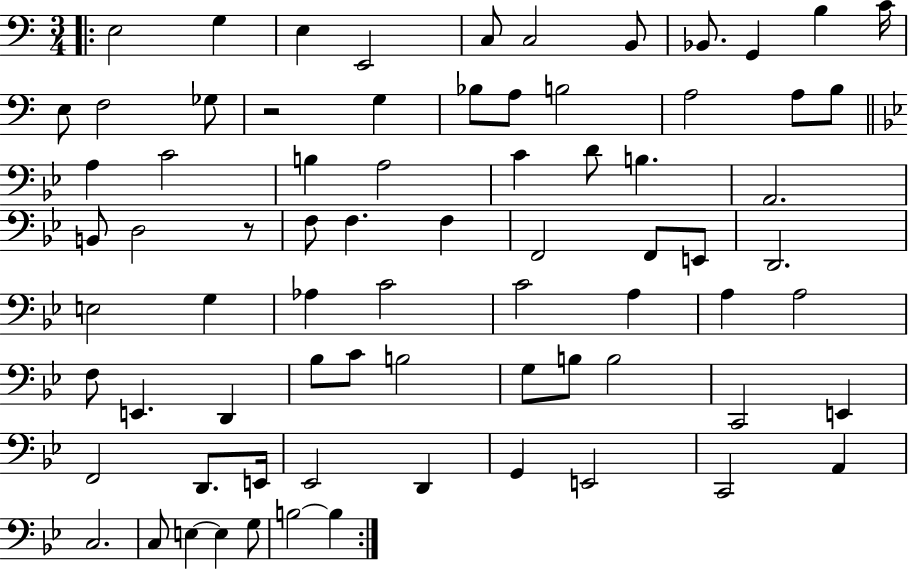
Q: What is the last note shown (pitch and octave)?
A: B3